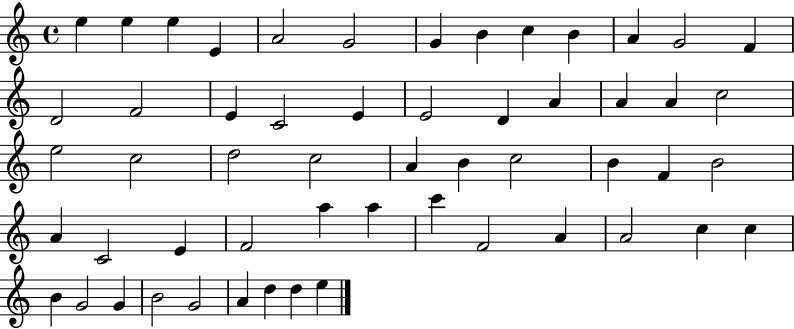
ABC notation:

X:1
T:
M:C
L:1/8
K:C
e2 e2 e2 E2 | A4 G4 | G2 B2 c2 B2 | A2 G4 F2 |
D4 F4 | E2 C4 E2 | E4 D2 A2 | A2 A2 c4 |
e4 c4 | d4 c4 | A2 B2 c4 | B2 F2 B4 |
A2 C4 E2 | F4 a2 a2 | c'2 F4 A2 | A4 c2 c2 |
B2 G4 G2 | B4 G4 | A2 d2 d2 e2 |]